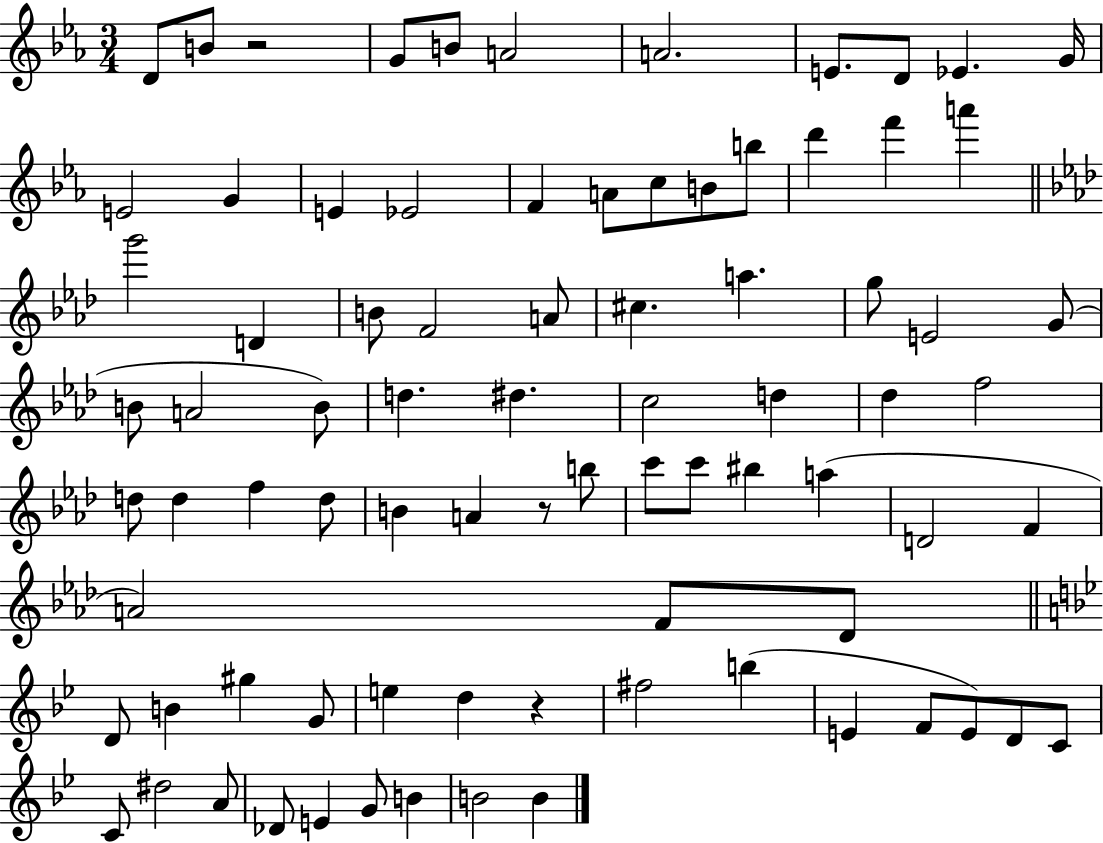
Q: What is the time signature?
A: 3/4